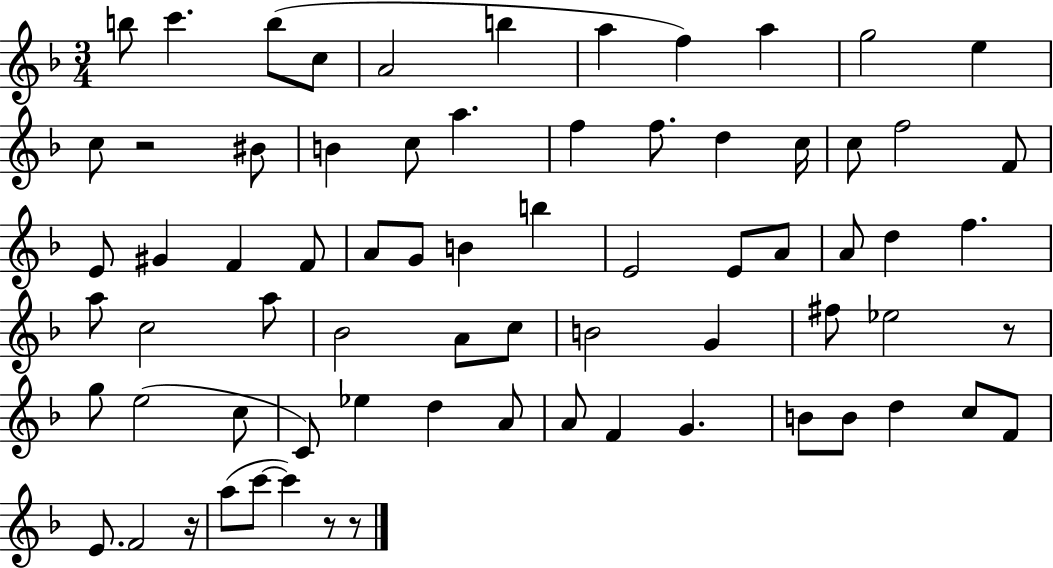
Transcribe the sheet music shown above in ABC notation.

X:1
T:
M:3/4
L:1/8
K:F
=b c'3 (=b c | A4 =b2 | a2 f2) a2 | g4 e2 |
c z4 ^B | =B2 c a3 | f2 f3/2 d2 c/2 | c f4 F |
E ^G2 F2 F | A G =B2 =b2 | E4 E A | A d2 f3 |
a c4 a | B4 A c | =B4 G2 | ^f _e4 z |
g (e4 c | C) _e2 d2 A | A F2 G3 | =B =B d2 c F |
E3/2 F4 z/2 | (a c'- c'2) z z |]